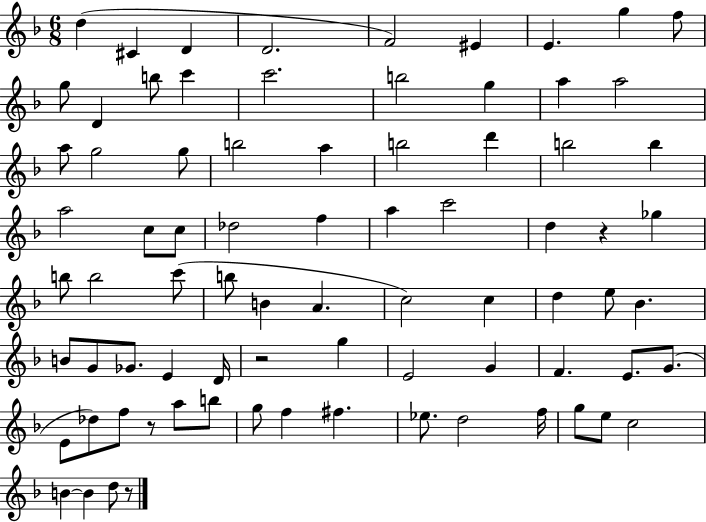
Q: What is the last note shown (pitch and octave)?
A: D5